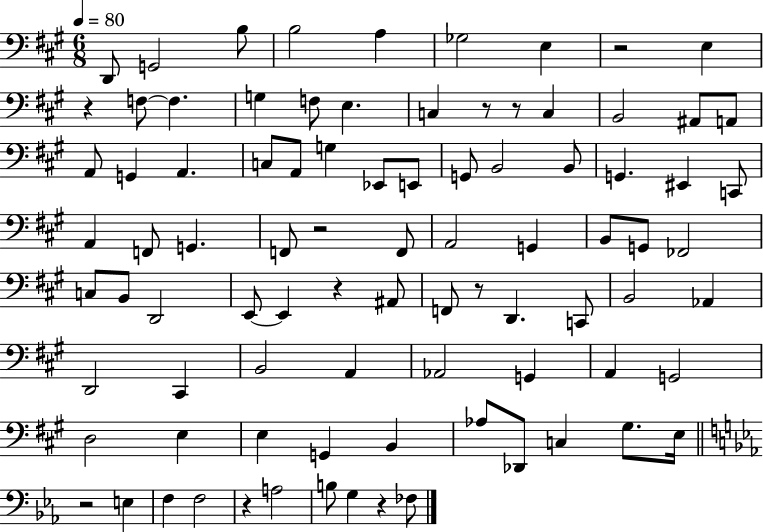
X:1
T:
M:6/8
L:1/8
Q:1/4=80
K:A clef=bass
D,, =G,,4 B, | B,4 A,2 | _G,4 E,2 | z4 E,2 |
z2 =F,- =F,3 | =G,2 =F, E,3 | =C,2 z z =C,2 | B,,4 ^A,, =A,, |
A,, =G,,2 A,,3 | =C, A,, =G,2 _E,, =E,, | =G,, B,,4 B,, | =G,,3 ^E,,2 =C,, |
A,,2 =F,, =G,,3 | =F,, z4 =F,, | A,,4 =G,,2 | B,, =G,, _F,,4 |
=C, B,, D,,4 | E,,- E,,2 z2 ^A,, | =F,, z D,,3 =C,, | B,,4 _A,,2 |
D,,4 C,,2 | B,,4 A,,2 | _A,,4 =G,,2 | A,,2 =G,,4 |
D,4 E,2 | E,2 =G,,2 B,,2 | _A, _D,, =C,2 G,3/2 E,/2 ||
K:Eb clef=bass
z4 =E,2 | F,2 F,4 | z2 =A,4 | =B, G,2 z2 _F, |]